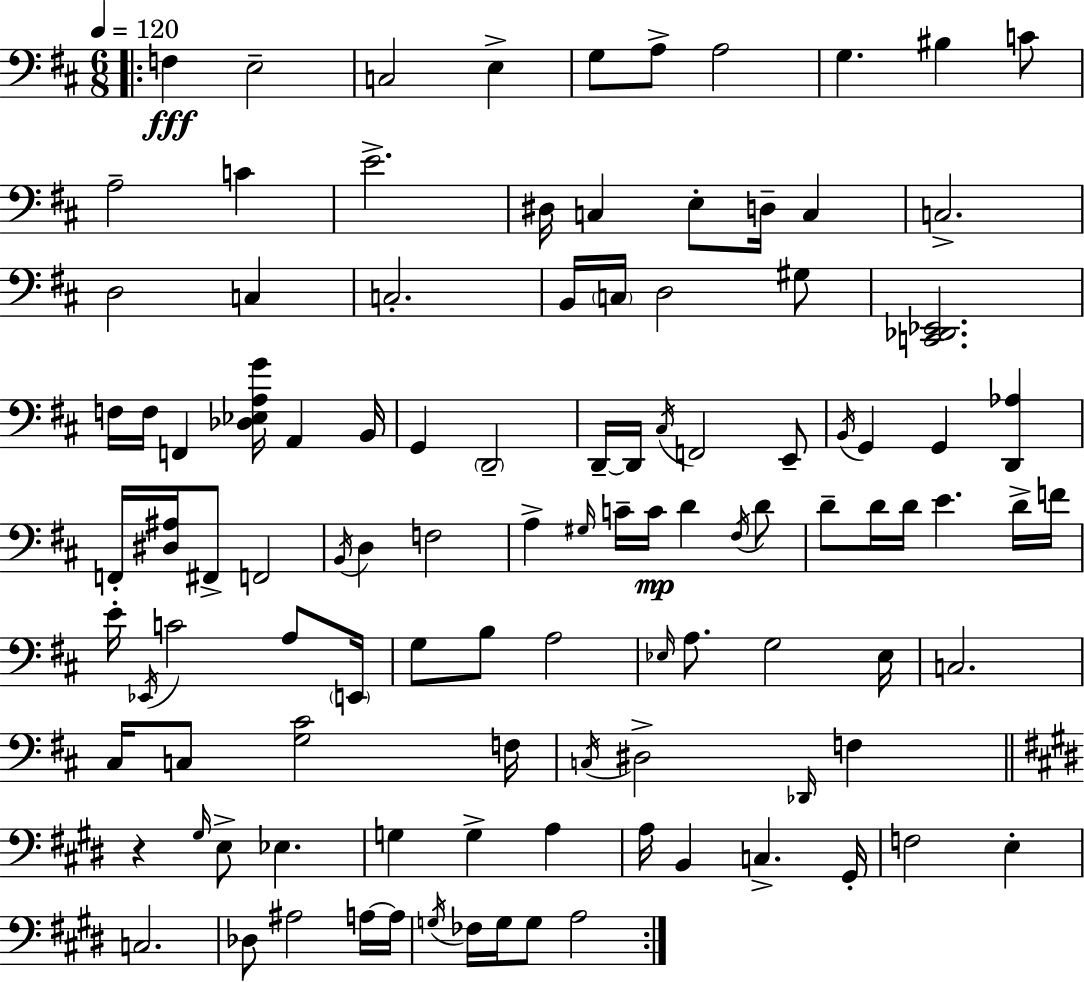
X:1
T:
M:6/8
L:1/8
Q:1/4=120
K:D clef=bass
|: !fff!=F,2 !tenuto!E,4 | =C,4 !accent!E,2 | G, !accent!A, A,4 | G,3 ^B,2 =C |
!tenuto!A,4 =C2 | !accent!E6 | ^D,/2 =C,2 .E, !tenuto!=D,/2 =C,2 | !accent!=C,6 |
D,4 =C,2 | .=C,6 | B,,/2 =C,/2 D,4 ^G, | [=C,,_D,,_E,,]6 |
=F,/2 =F,/2 =F,,2 [_D,_E,A,G]/2 A,,2 B,,/2 | G,,2 !tenuto!D,,4 | !tenuto!D,,/2- D,,/2 {/C,/2} =F,,4 !tenuto!E,, | {/B,,/2} G,,2 G,,2 [D,,_A,]2 |
.=F,,/2 [^D,^A,]/2 !accent!^F,, =F,,4 | {/B,,/2} D,2 =F,4 | !accent!A,2 {^G,/2} !tenuto!=C/2 !mp!=C/2 D2 {/F,/2} D | !tenuto!D D/2 D/2 E3 !accent!D/2 =F/2 |
.E/2 {/_E,,/2} =C4 A, =E,,/2 | G, B, A,4 | {_E,/2} A,3/2 G,4 _E,/2 | =C,6 |
C,/2 =C, [G,^C]4 =F,/2 | {/=C,/2} !accent!^D,4 {_D,,/2} =F,2 ||
K:E clef=bass
z2 {G,/2} !accent!E, _E,3 | =G,2 !accent!=G,2 A,2 | A,/2 B,,2 !accent!=C,3 .G,,/2 | =F,4 .E,2 |
=C,6 | _D, ^A,4 =A,/2- =A,/2 | {/=G,/2} _F,/2 =G,/2 =G, A,4 :|